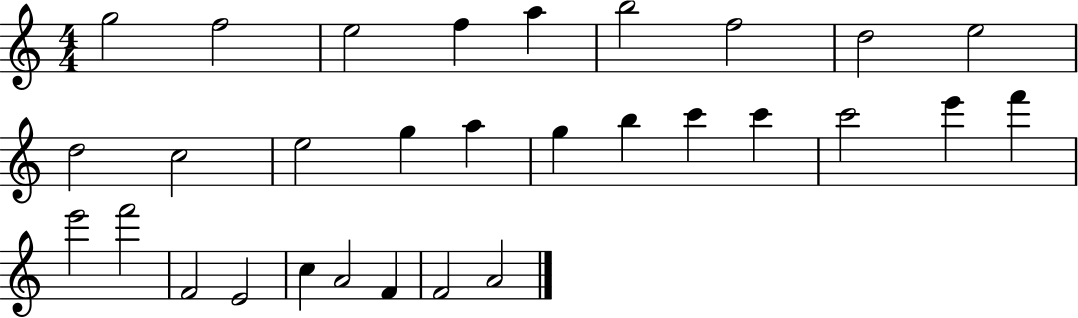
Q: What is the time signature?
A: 4/4